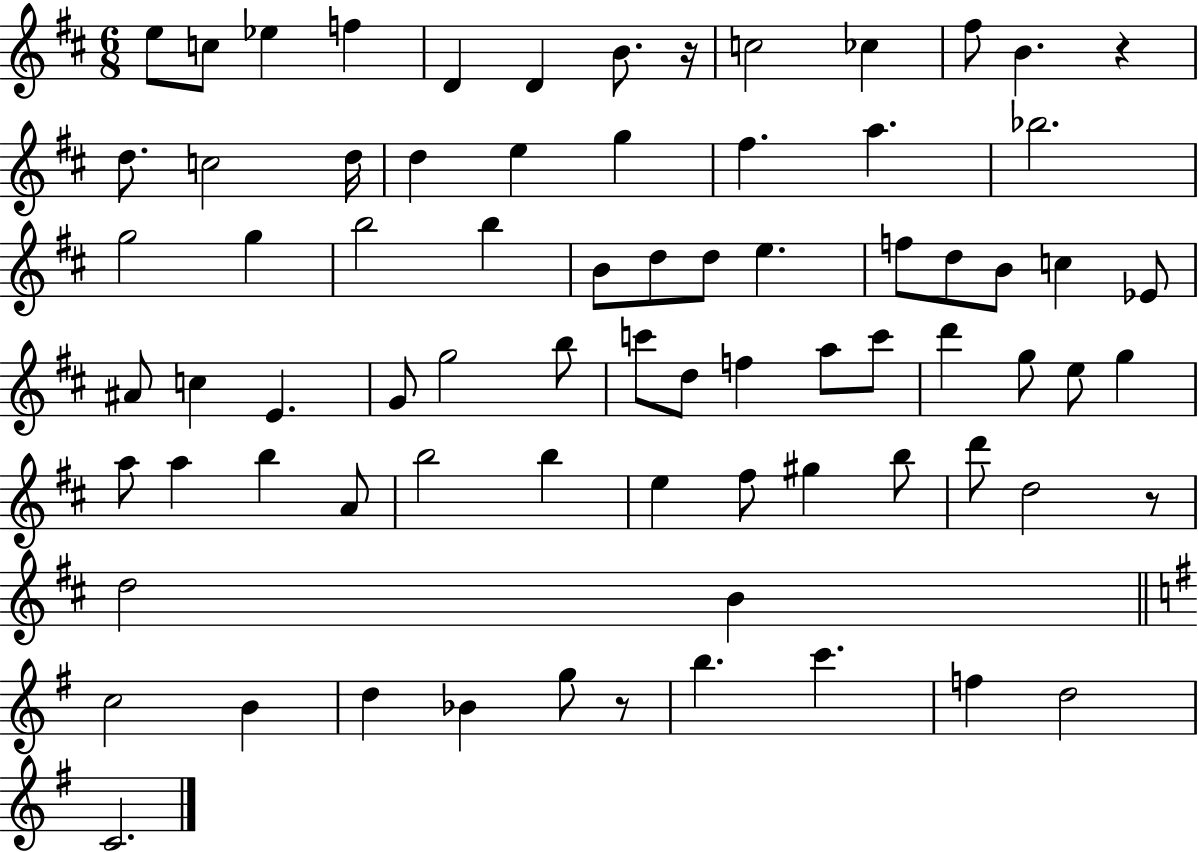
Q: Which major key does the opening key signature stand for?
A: D major